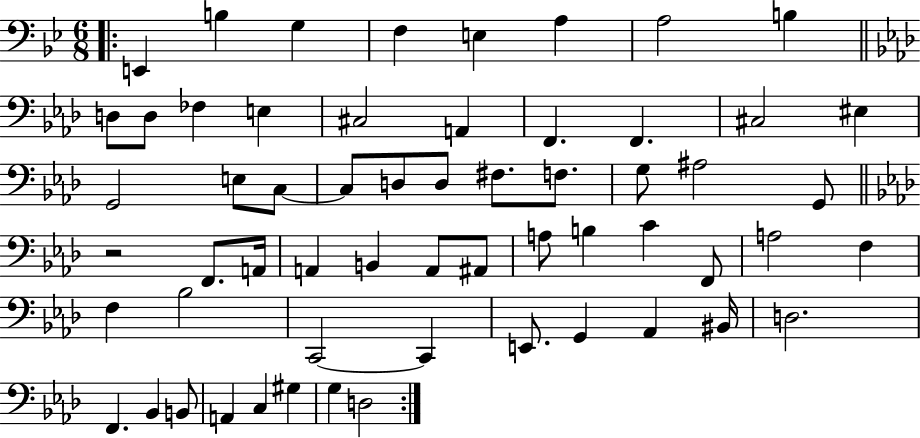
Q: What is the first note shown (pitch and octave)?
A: E2